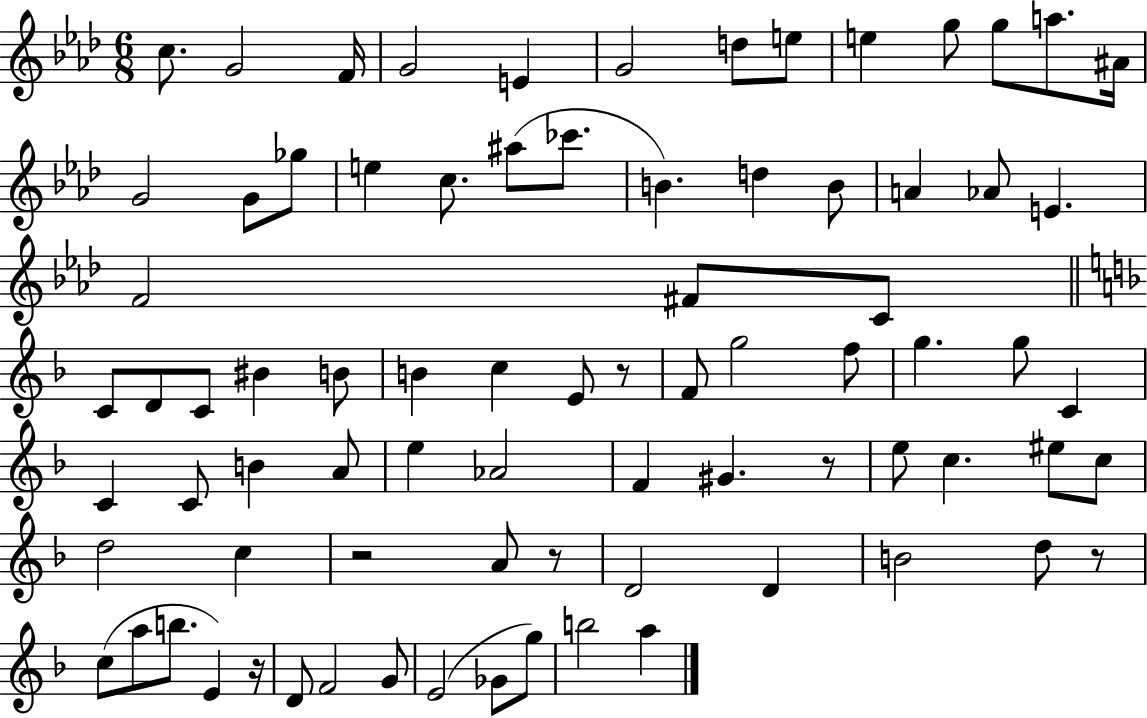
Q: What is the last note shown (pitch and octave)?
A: A5